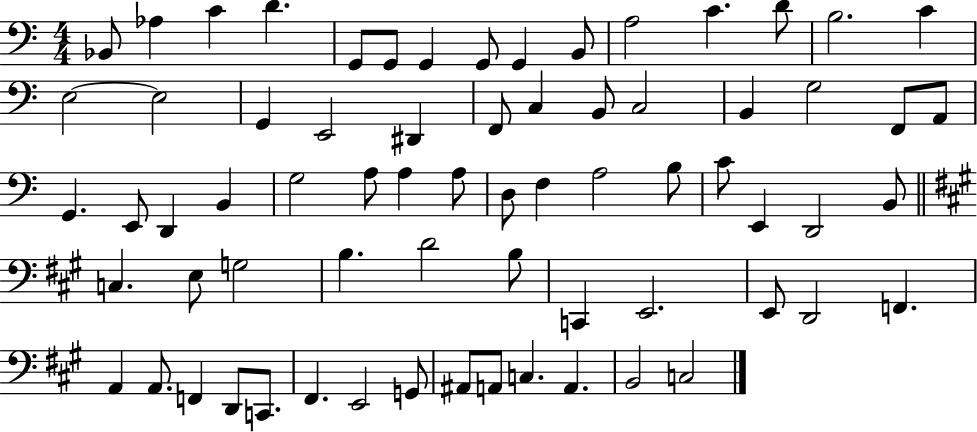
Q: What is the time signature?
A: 4/4